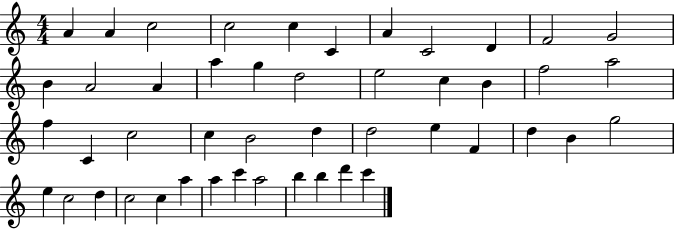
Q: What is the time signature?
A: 4/4